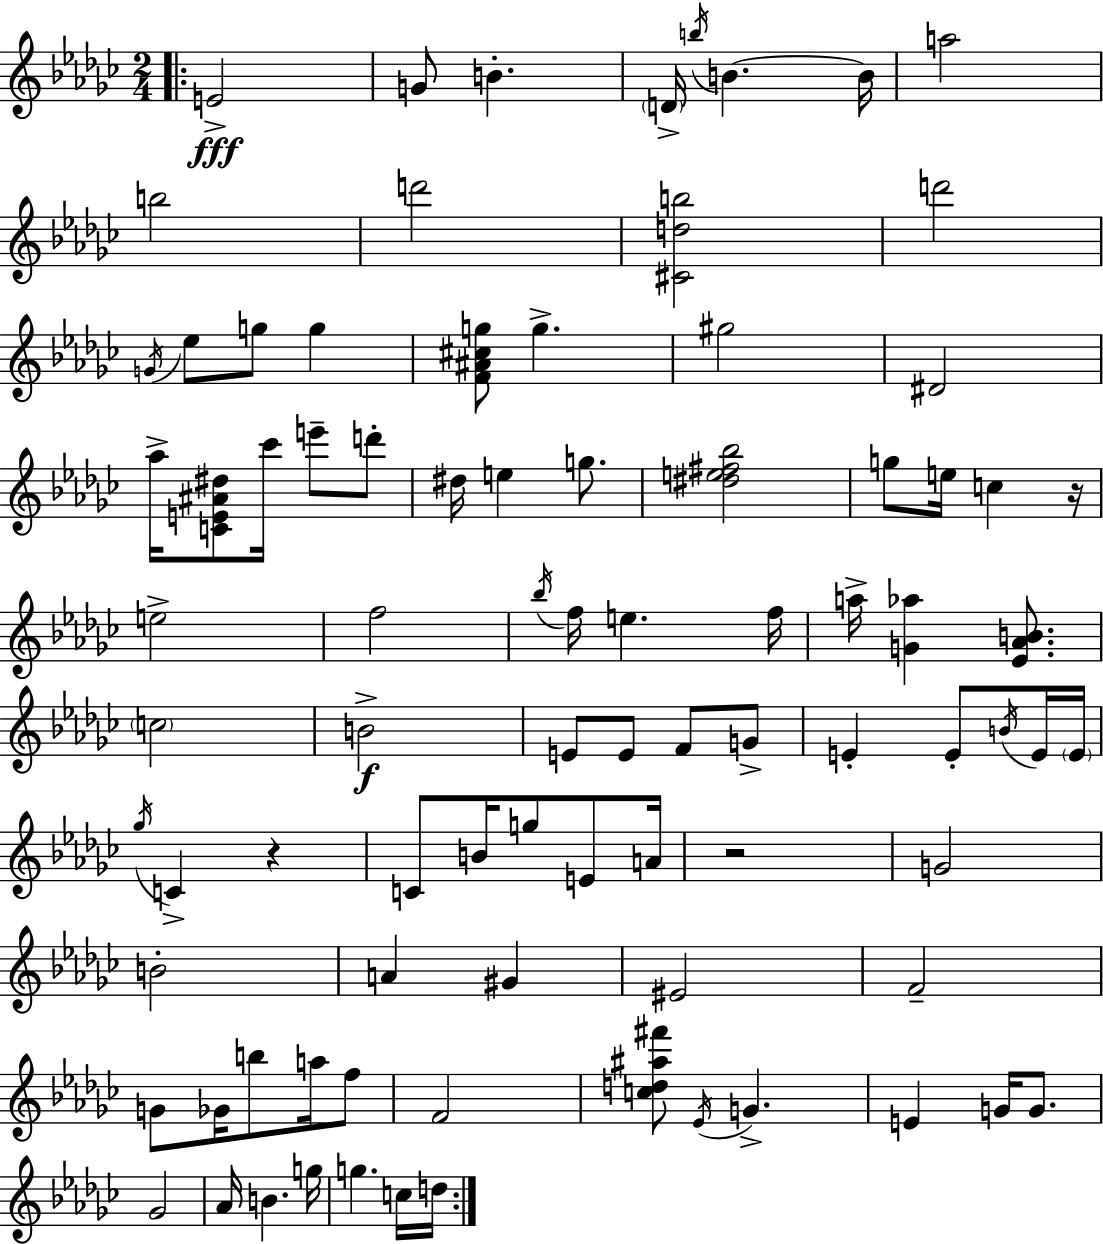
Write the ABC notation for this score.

X:1
T:
M:2/4
L:1/8
K:Ebm
|: !fff!!accent!=E4 | =G .=B3 | !accent!=D/2 {/=b/2} =B3- =B/2 | =a4 |
=b4 | =d'4 | [^C=d=b]4 | =d'4 |
{/=G/2} e =g =g2 | [F^A^c=g] !accent!=g3 | ^g4 | ^D4 |
!accent!a/2 [=C=E^A^d] _c'/2 !tenuto!=e' .=d' | ^d/2 =e2 =g3/2 | [^d=e^fb]4 | =g =e/2 =c2 z/2 |
!accent!=e4 | f4 | {/b/2} f/2 =e3 f/2 | !accent!=a/2 [=G_a]2 [E_A=B]3/2 |
=c4 | !f!!accent!=B4 | =E =E F !accent!=G | .=E2 .=E {/=B/2} =E/2 =E/2 |
{/g/2} !accent!=C2 z2 | =C =B/2 =g =E =A/2 | z4 | =G4 |
.=B4 | =A2 ^G2 | ^E4 | !tenuto!F4 |
=G _G/2 =b =a/2 f | F4 | [=c=d^a^f'] {/E/2} !accent!=G3 | =E2 =G/2 =G3/2 |
G4 | A/2 =B3 =g/2 | =g3 =c/2 =d/2 :|